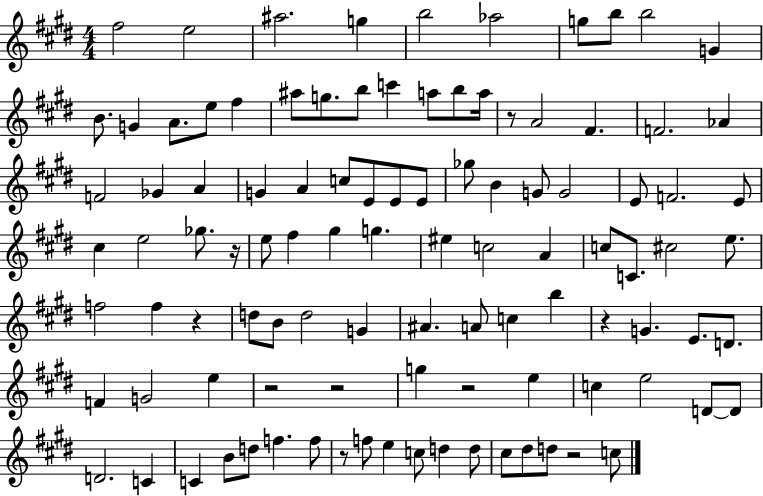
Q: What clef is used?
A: treble